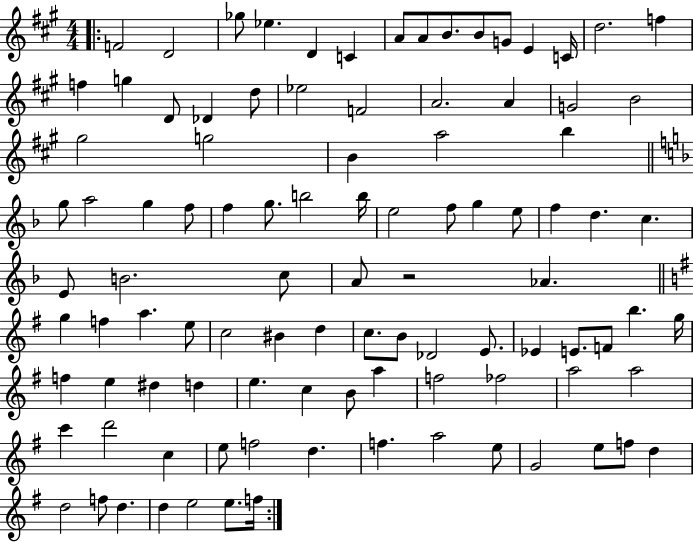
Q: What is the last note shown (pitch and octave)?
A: F5